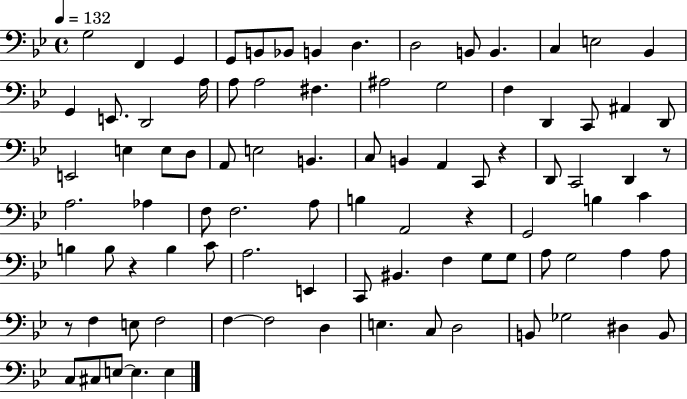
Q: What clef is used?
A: bass